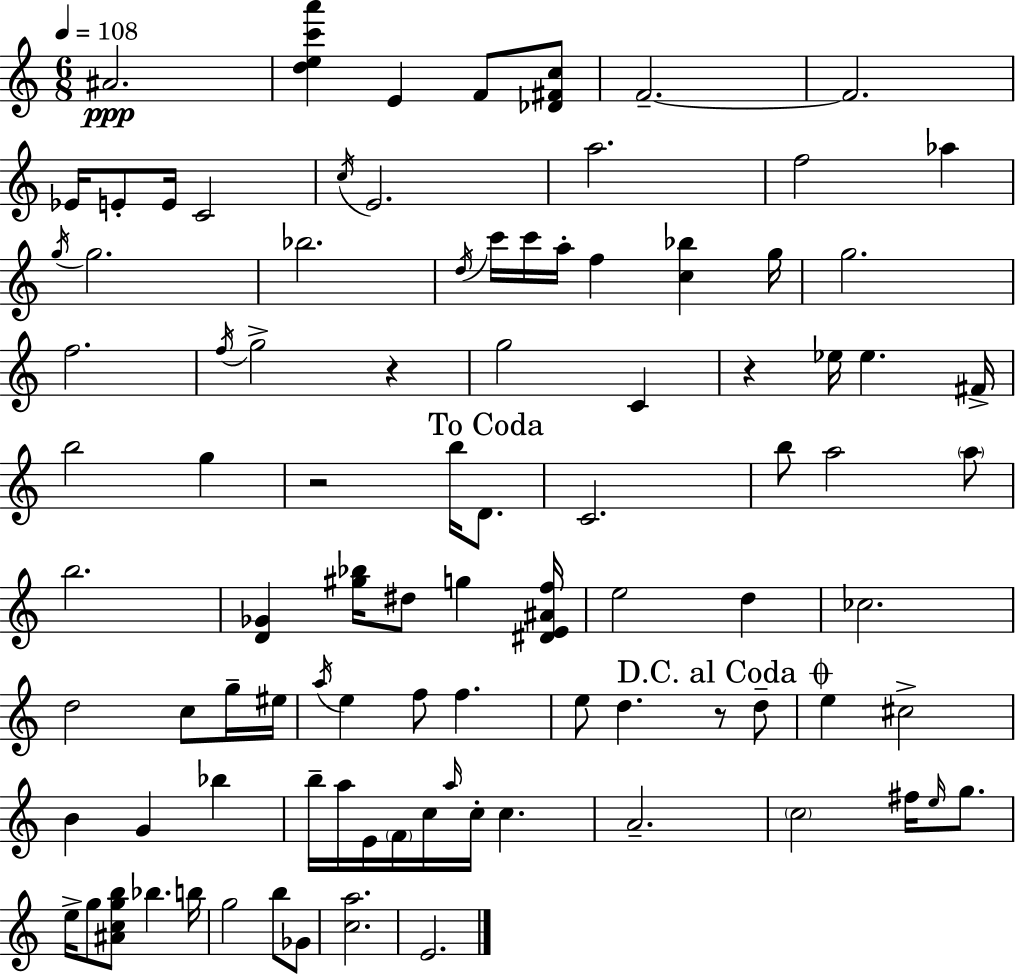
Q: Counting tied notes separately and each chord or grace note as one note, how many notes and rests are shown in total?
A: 95